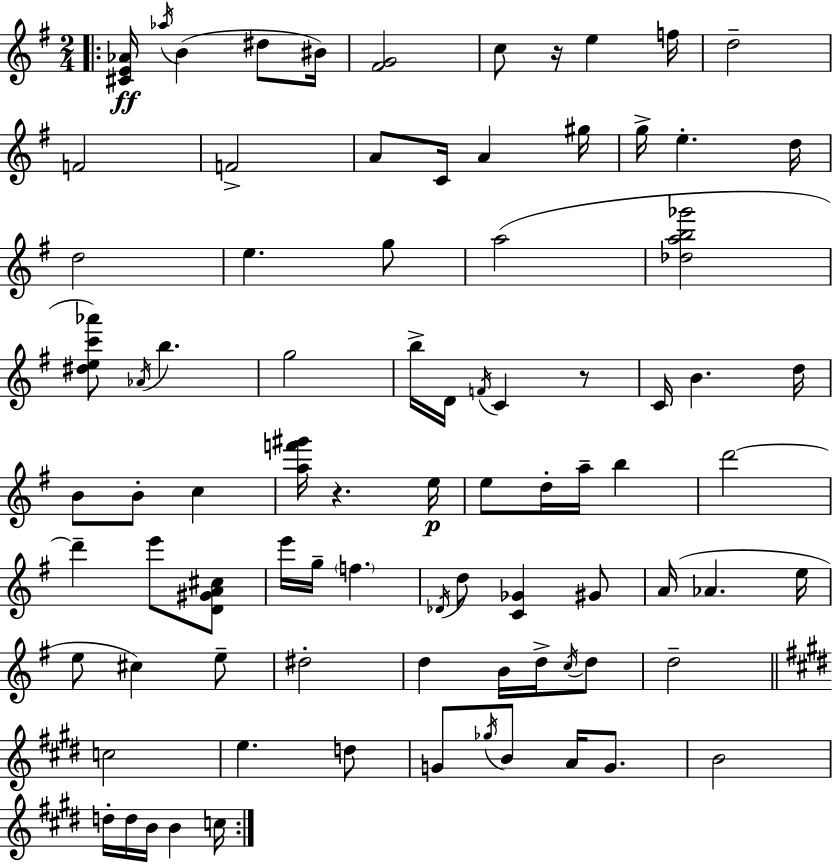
{
  \clef treble
  \numericTimeSignature
  \time 2/4
  \key e \minor
  \repeat volta 2 { \bar ".|:" <cis' e' aes'>16\ff \acciaccatura { aes''16 } b'4( dis''8 bis'16) | <fis' g'>2 | c''8 r16 e''4 f''16 | d''2-- | \break f'2 | f'2-> | a'8 c'16 a'4 gis''16 | g''16-> e''4.-. d''16 | \break d''2 | e''4. g''8 | a''2( | <des'' a'' b'' ges'''>2 | \break <dis'' e'' c''' aes'''>8) \acciaccatura { aes'16 } b''4. | g''2 | b''16-> d'16 \acciaccatura { f'16 } c'4 r8 | c'16 b'4. d''16 | \break b'8 b'8-. c''4 | <a'' f''' gis'''>16 r4. e''16\p | e''8 d''16-. a''16-- b''4 | d'''2~ | \break d'''4-- e'''8 <d' gis' a' cis''>8 | e'''16 g''16-- \parenthesize f''4. | \acciaccatura { des'16 } d''8 <c' ges'>4 gis'8 | a'16( aes'4. e''16 | \break e''8 cis''4) e''8-- | dis''2-. | d''4 b'16 d''16-> \acciaccatura { c''16 } d''8 | d''2-- | \break \bar "||" \break \key e \major c''2 | e''4. d''8 | g'8 \acciaccatura { ges''16 } b'8 a'16 g'8. | b'2 | \break d''16-. d''16 b'16 b'4 c''16 | }
}